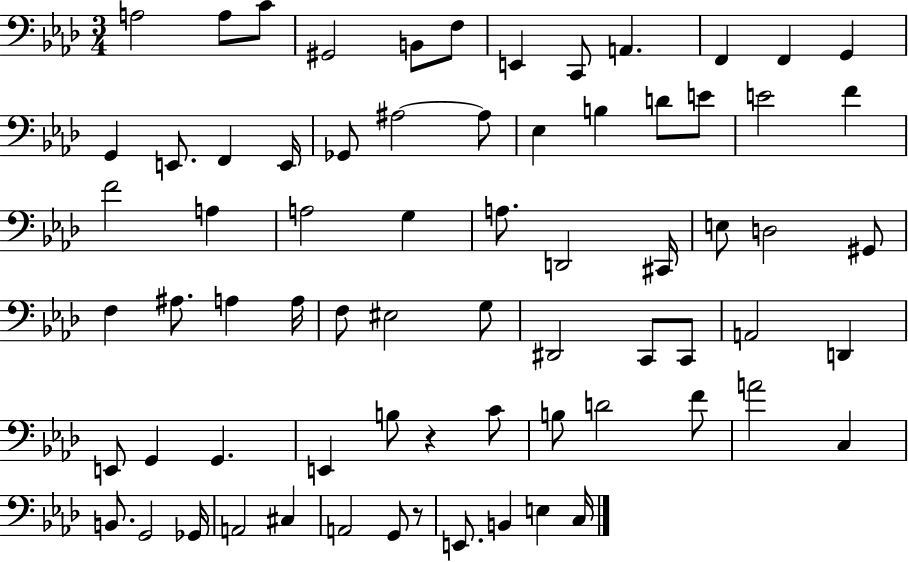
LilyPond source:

{
  \clef bass
  \numericTimeSignature
  \time 3/4
  \key aes \major
  a2 a8 c'8 | gis,2 b,8 f8 | e,4 c,8 a,4. | f,4 f,4 g,4 | \break g,4 e,8. f,4 e,16 | ges,8 ais2~ ais8 | ees4 b4 d'8 e'8 | e'2 f'4 | \break f'2 a4 | a2 g4 | a8. d,2 cis,16 | e8 d2 gis,8 | \break f4 ais8. a4 a16 | f8 eis2 g8 | dis,2 c,8 c,8 | a,2 d,4 | \break e,8 g,4 g,4. | e,4 b8 r4 c'8 | b8 d'2 f'8 | a'2 c4 | \break b,8. g,2 ges,16 | a,2 cis4 | a,2 g,8 r8 | e,8. b,4 e4 c16 | \break \bar "|."
}